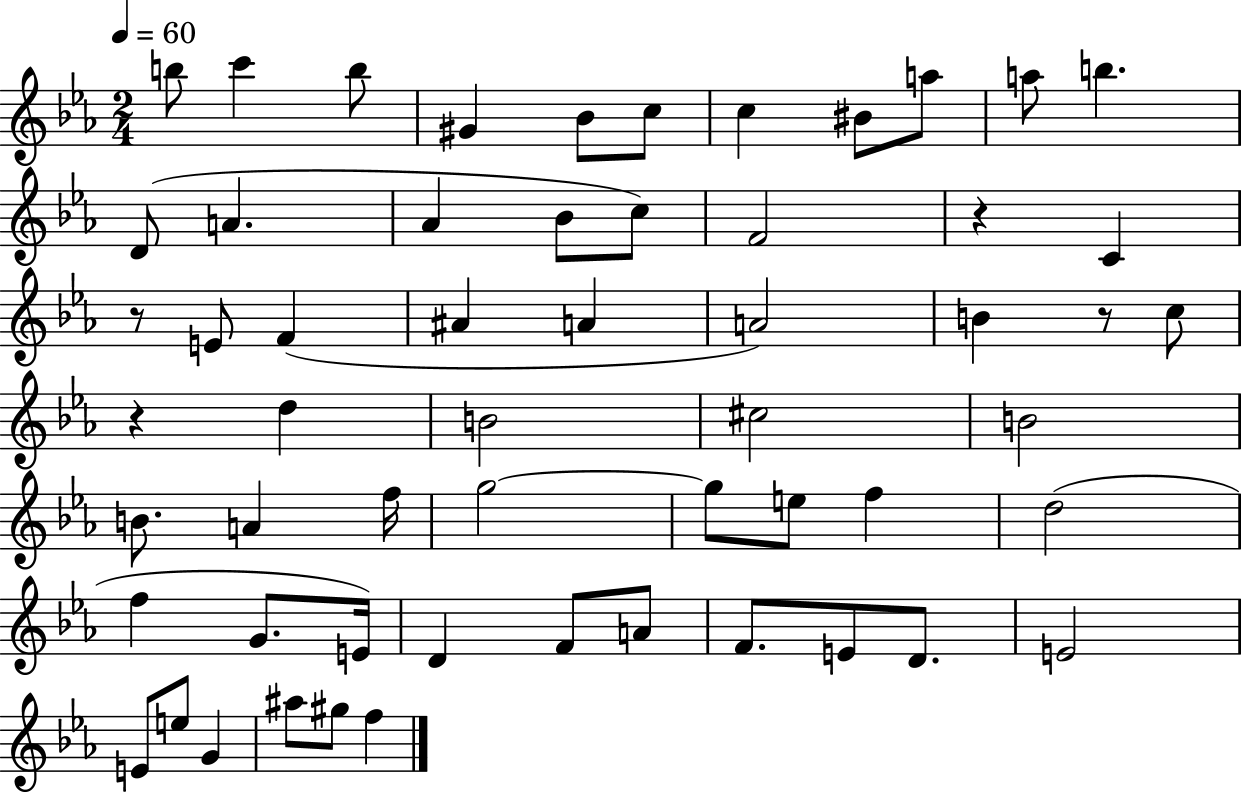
X:1
T:
M:2/4
L:1/8
Q:1/4=60
K:Eb
=b c'2 =b | ^G2 B c | c2 ^B =a | =a =b3 |
(D =A3 | A2 B c) | F4 | z2 C2 |
z =E (F2 | ^A2 =A2 | =A4) | =B2 z c |
z2 d2 | =B4 | ^c4 | =B4 |
=B3/2 =A2 f/2 | g4- | g =e f2 | (d4 |
f2 G3/2 =E/2) | D2 F =A | F3/2 =E D3/2 | =E4 |
=E =e G2 | ^a ^g f2 |]